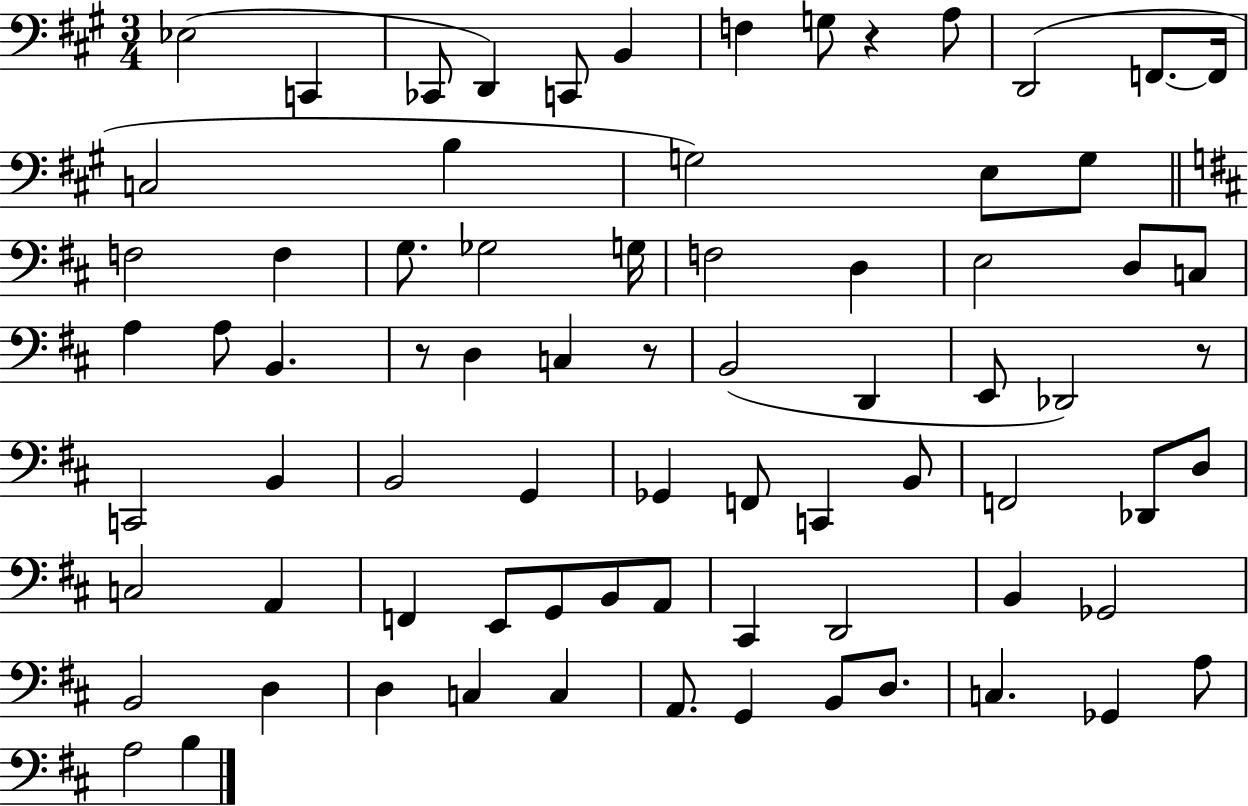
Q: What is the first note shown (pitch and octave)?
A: Eb3